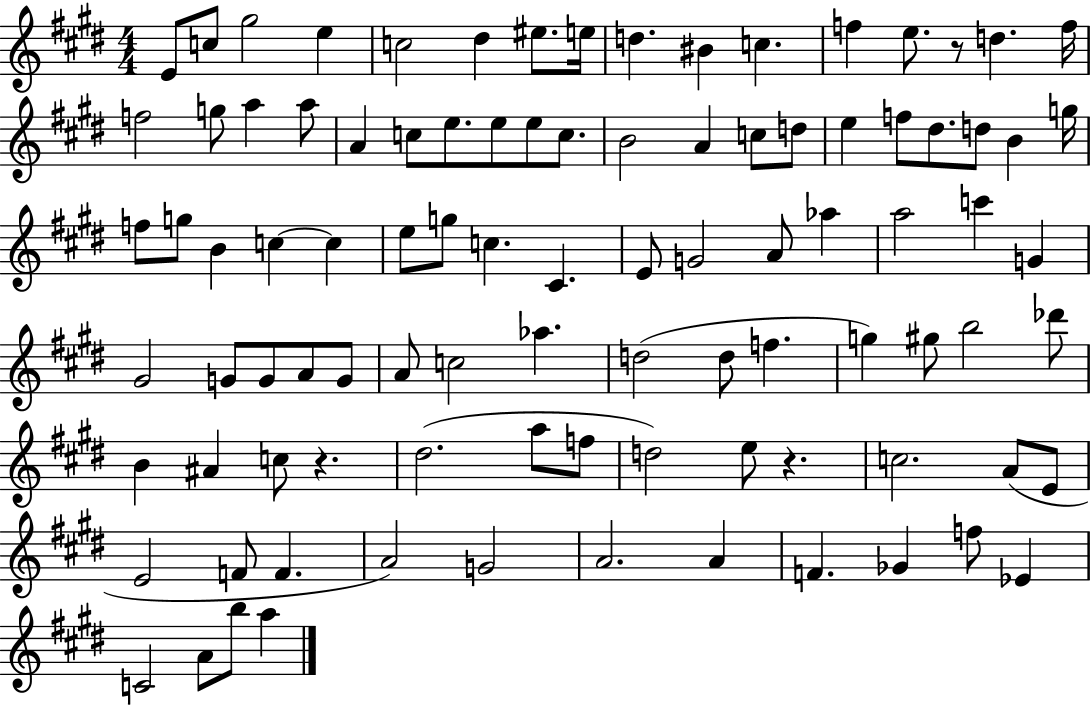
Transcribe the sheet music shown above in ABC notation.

X:1
T:
M:4/4
L:1/8
K:E
E =c g4 e2 | =c4 d2 ^e3/2 =e/2 | =d3 ^B2 =c3 | =f2 e3/2 z =d3 =f/2 |
=f4 =g a2 a | A2 =c e3/2 e e =c3/2 | B4 A2 =c =d | e2 =f d3/2 =d B2 =g/2 |
=f =g B2 =c2- =c2 | e =g =c3 ^C3 | E =G4 A _a2 | a4 =c'2 =G2 |
G4 =G =G A =G | A =c4 _a3 | (=d4 =d =f3 | =g2) ^g b4 _d' |
B2 ^A2 =c z3 | (d6 a =f | =d4) e z3 | =c6 (A E |
E4 =F =F3 | A4) =G4 | A6 A2 | =F3 _G2 =f _E2 |
=C4 A b a2 |]